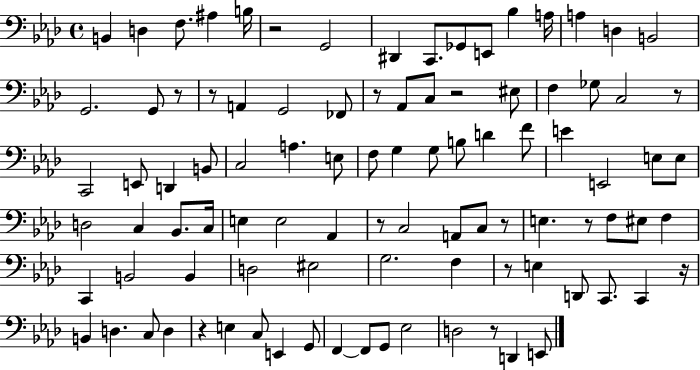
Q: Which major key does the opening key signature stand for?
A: Ab major